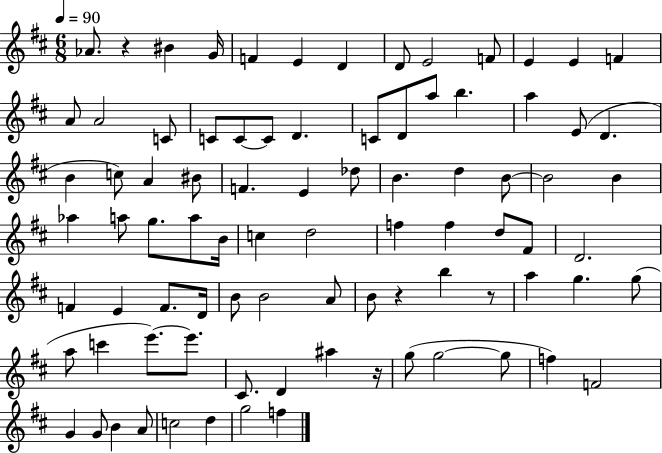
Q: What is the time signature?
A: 6/8